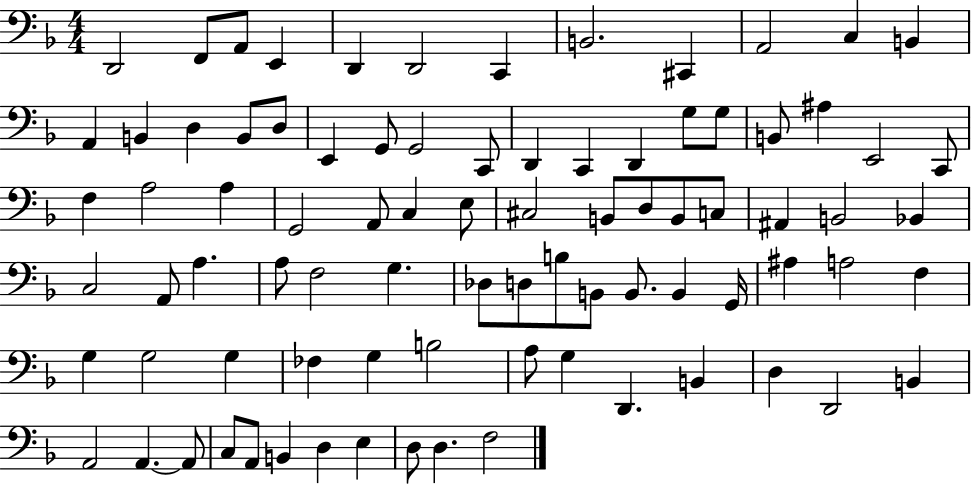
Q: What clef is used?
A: bass